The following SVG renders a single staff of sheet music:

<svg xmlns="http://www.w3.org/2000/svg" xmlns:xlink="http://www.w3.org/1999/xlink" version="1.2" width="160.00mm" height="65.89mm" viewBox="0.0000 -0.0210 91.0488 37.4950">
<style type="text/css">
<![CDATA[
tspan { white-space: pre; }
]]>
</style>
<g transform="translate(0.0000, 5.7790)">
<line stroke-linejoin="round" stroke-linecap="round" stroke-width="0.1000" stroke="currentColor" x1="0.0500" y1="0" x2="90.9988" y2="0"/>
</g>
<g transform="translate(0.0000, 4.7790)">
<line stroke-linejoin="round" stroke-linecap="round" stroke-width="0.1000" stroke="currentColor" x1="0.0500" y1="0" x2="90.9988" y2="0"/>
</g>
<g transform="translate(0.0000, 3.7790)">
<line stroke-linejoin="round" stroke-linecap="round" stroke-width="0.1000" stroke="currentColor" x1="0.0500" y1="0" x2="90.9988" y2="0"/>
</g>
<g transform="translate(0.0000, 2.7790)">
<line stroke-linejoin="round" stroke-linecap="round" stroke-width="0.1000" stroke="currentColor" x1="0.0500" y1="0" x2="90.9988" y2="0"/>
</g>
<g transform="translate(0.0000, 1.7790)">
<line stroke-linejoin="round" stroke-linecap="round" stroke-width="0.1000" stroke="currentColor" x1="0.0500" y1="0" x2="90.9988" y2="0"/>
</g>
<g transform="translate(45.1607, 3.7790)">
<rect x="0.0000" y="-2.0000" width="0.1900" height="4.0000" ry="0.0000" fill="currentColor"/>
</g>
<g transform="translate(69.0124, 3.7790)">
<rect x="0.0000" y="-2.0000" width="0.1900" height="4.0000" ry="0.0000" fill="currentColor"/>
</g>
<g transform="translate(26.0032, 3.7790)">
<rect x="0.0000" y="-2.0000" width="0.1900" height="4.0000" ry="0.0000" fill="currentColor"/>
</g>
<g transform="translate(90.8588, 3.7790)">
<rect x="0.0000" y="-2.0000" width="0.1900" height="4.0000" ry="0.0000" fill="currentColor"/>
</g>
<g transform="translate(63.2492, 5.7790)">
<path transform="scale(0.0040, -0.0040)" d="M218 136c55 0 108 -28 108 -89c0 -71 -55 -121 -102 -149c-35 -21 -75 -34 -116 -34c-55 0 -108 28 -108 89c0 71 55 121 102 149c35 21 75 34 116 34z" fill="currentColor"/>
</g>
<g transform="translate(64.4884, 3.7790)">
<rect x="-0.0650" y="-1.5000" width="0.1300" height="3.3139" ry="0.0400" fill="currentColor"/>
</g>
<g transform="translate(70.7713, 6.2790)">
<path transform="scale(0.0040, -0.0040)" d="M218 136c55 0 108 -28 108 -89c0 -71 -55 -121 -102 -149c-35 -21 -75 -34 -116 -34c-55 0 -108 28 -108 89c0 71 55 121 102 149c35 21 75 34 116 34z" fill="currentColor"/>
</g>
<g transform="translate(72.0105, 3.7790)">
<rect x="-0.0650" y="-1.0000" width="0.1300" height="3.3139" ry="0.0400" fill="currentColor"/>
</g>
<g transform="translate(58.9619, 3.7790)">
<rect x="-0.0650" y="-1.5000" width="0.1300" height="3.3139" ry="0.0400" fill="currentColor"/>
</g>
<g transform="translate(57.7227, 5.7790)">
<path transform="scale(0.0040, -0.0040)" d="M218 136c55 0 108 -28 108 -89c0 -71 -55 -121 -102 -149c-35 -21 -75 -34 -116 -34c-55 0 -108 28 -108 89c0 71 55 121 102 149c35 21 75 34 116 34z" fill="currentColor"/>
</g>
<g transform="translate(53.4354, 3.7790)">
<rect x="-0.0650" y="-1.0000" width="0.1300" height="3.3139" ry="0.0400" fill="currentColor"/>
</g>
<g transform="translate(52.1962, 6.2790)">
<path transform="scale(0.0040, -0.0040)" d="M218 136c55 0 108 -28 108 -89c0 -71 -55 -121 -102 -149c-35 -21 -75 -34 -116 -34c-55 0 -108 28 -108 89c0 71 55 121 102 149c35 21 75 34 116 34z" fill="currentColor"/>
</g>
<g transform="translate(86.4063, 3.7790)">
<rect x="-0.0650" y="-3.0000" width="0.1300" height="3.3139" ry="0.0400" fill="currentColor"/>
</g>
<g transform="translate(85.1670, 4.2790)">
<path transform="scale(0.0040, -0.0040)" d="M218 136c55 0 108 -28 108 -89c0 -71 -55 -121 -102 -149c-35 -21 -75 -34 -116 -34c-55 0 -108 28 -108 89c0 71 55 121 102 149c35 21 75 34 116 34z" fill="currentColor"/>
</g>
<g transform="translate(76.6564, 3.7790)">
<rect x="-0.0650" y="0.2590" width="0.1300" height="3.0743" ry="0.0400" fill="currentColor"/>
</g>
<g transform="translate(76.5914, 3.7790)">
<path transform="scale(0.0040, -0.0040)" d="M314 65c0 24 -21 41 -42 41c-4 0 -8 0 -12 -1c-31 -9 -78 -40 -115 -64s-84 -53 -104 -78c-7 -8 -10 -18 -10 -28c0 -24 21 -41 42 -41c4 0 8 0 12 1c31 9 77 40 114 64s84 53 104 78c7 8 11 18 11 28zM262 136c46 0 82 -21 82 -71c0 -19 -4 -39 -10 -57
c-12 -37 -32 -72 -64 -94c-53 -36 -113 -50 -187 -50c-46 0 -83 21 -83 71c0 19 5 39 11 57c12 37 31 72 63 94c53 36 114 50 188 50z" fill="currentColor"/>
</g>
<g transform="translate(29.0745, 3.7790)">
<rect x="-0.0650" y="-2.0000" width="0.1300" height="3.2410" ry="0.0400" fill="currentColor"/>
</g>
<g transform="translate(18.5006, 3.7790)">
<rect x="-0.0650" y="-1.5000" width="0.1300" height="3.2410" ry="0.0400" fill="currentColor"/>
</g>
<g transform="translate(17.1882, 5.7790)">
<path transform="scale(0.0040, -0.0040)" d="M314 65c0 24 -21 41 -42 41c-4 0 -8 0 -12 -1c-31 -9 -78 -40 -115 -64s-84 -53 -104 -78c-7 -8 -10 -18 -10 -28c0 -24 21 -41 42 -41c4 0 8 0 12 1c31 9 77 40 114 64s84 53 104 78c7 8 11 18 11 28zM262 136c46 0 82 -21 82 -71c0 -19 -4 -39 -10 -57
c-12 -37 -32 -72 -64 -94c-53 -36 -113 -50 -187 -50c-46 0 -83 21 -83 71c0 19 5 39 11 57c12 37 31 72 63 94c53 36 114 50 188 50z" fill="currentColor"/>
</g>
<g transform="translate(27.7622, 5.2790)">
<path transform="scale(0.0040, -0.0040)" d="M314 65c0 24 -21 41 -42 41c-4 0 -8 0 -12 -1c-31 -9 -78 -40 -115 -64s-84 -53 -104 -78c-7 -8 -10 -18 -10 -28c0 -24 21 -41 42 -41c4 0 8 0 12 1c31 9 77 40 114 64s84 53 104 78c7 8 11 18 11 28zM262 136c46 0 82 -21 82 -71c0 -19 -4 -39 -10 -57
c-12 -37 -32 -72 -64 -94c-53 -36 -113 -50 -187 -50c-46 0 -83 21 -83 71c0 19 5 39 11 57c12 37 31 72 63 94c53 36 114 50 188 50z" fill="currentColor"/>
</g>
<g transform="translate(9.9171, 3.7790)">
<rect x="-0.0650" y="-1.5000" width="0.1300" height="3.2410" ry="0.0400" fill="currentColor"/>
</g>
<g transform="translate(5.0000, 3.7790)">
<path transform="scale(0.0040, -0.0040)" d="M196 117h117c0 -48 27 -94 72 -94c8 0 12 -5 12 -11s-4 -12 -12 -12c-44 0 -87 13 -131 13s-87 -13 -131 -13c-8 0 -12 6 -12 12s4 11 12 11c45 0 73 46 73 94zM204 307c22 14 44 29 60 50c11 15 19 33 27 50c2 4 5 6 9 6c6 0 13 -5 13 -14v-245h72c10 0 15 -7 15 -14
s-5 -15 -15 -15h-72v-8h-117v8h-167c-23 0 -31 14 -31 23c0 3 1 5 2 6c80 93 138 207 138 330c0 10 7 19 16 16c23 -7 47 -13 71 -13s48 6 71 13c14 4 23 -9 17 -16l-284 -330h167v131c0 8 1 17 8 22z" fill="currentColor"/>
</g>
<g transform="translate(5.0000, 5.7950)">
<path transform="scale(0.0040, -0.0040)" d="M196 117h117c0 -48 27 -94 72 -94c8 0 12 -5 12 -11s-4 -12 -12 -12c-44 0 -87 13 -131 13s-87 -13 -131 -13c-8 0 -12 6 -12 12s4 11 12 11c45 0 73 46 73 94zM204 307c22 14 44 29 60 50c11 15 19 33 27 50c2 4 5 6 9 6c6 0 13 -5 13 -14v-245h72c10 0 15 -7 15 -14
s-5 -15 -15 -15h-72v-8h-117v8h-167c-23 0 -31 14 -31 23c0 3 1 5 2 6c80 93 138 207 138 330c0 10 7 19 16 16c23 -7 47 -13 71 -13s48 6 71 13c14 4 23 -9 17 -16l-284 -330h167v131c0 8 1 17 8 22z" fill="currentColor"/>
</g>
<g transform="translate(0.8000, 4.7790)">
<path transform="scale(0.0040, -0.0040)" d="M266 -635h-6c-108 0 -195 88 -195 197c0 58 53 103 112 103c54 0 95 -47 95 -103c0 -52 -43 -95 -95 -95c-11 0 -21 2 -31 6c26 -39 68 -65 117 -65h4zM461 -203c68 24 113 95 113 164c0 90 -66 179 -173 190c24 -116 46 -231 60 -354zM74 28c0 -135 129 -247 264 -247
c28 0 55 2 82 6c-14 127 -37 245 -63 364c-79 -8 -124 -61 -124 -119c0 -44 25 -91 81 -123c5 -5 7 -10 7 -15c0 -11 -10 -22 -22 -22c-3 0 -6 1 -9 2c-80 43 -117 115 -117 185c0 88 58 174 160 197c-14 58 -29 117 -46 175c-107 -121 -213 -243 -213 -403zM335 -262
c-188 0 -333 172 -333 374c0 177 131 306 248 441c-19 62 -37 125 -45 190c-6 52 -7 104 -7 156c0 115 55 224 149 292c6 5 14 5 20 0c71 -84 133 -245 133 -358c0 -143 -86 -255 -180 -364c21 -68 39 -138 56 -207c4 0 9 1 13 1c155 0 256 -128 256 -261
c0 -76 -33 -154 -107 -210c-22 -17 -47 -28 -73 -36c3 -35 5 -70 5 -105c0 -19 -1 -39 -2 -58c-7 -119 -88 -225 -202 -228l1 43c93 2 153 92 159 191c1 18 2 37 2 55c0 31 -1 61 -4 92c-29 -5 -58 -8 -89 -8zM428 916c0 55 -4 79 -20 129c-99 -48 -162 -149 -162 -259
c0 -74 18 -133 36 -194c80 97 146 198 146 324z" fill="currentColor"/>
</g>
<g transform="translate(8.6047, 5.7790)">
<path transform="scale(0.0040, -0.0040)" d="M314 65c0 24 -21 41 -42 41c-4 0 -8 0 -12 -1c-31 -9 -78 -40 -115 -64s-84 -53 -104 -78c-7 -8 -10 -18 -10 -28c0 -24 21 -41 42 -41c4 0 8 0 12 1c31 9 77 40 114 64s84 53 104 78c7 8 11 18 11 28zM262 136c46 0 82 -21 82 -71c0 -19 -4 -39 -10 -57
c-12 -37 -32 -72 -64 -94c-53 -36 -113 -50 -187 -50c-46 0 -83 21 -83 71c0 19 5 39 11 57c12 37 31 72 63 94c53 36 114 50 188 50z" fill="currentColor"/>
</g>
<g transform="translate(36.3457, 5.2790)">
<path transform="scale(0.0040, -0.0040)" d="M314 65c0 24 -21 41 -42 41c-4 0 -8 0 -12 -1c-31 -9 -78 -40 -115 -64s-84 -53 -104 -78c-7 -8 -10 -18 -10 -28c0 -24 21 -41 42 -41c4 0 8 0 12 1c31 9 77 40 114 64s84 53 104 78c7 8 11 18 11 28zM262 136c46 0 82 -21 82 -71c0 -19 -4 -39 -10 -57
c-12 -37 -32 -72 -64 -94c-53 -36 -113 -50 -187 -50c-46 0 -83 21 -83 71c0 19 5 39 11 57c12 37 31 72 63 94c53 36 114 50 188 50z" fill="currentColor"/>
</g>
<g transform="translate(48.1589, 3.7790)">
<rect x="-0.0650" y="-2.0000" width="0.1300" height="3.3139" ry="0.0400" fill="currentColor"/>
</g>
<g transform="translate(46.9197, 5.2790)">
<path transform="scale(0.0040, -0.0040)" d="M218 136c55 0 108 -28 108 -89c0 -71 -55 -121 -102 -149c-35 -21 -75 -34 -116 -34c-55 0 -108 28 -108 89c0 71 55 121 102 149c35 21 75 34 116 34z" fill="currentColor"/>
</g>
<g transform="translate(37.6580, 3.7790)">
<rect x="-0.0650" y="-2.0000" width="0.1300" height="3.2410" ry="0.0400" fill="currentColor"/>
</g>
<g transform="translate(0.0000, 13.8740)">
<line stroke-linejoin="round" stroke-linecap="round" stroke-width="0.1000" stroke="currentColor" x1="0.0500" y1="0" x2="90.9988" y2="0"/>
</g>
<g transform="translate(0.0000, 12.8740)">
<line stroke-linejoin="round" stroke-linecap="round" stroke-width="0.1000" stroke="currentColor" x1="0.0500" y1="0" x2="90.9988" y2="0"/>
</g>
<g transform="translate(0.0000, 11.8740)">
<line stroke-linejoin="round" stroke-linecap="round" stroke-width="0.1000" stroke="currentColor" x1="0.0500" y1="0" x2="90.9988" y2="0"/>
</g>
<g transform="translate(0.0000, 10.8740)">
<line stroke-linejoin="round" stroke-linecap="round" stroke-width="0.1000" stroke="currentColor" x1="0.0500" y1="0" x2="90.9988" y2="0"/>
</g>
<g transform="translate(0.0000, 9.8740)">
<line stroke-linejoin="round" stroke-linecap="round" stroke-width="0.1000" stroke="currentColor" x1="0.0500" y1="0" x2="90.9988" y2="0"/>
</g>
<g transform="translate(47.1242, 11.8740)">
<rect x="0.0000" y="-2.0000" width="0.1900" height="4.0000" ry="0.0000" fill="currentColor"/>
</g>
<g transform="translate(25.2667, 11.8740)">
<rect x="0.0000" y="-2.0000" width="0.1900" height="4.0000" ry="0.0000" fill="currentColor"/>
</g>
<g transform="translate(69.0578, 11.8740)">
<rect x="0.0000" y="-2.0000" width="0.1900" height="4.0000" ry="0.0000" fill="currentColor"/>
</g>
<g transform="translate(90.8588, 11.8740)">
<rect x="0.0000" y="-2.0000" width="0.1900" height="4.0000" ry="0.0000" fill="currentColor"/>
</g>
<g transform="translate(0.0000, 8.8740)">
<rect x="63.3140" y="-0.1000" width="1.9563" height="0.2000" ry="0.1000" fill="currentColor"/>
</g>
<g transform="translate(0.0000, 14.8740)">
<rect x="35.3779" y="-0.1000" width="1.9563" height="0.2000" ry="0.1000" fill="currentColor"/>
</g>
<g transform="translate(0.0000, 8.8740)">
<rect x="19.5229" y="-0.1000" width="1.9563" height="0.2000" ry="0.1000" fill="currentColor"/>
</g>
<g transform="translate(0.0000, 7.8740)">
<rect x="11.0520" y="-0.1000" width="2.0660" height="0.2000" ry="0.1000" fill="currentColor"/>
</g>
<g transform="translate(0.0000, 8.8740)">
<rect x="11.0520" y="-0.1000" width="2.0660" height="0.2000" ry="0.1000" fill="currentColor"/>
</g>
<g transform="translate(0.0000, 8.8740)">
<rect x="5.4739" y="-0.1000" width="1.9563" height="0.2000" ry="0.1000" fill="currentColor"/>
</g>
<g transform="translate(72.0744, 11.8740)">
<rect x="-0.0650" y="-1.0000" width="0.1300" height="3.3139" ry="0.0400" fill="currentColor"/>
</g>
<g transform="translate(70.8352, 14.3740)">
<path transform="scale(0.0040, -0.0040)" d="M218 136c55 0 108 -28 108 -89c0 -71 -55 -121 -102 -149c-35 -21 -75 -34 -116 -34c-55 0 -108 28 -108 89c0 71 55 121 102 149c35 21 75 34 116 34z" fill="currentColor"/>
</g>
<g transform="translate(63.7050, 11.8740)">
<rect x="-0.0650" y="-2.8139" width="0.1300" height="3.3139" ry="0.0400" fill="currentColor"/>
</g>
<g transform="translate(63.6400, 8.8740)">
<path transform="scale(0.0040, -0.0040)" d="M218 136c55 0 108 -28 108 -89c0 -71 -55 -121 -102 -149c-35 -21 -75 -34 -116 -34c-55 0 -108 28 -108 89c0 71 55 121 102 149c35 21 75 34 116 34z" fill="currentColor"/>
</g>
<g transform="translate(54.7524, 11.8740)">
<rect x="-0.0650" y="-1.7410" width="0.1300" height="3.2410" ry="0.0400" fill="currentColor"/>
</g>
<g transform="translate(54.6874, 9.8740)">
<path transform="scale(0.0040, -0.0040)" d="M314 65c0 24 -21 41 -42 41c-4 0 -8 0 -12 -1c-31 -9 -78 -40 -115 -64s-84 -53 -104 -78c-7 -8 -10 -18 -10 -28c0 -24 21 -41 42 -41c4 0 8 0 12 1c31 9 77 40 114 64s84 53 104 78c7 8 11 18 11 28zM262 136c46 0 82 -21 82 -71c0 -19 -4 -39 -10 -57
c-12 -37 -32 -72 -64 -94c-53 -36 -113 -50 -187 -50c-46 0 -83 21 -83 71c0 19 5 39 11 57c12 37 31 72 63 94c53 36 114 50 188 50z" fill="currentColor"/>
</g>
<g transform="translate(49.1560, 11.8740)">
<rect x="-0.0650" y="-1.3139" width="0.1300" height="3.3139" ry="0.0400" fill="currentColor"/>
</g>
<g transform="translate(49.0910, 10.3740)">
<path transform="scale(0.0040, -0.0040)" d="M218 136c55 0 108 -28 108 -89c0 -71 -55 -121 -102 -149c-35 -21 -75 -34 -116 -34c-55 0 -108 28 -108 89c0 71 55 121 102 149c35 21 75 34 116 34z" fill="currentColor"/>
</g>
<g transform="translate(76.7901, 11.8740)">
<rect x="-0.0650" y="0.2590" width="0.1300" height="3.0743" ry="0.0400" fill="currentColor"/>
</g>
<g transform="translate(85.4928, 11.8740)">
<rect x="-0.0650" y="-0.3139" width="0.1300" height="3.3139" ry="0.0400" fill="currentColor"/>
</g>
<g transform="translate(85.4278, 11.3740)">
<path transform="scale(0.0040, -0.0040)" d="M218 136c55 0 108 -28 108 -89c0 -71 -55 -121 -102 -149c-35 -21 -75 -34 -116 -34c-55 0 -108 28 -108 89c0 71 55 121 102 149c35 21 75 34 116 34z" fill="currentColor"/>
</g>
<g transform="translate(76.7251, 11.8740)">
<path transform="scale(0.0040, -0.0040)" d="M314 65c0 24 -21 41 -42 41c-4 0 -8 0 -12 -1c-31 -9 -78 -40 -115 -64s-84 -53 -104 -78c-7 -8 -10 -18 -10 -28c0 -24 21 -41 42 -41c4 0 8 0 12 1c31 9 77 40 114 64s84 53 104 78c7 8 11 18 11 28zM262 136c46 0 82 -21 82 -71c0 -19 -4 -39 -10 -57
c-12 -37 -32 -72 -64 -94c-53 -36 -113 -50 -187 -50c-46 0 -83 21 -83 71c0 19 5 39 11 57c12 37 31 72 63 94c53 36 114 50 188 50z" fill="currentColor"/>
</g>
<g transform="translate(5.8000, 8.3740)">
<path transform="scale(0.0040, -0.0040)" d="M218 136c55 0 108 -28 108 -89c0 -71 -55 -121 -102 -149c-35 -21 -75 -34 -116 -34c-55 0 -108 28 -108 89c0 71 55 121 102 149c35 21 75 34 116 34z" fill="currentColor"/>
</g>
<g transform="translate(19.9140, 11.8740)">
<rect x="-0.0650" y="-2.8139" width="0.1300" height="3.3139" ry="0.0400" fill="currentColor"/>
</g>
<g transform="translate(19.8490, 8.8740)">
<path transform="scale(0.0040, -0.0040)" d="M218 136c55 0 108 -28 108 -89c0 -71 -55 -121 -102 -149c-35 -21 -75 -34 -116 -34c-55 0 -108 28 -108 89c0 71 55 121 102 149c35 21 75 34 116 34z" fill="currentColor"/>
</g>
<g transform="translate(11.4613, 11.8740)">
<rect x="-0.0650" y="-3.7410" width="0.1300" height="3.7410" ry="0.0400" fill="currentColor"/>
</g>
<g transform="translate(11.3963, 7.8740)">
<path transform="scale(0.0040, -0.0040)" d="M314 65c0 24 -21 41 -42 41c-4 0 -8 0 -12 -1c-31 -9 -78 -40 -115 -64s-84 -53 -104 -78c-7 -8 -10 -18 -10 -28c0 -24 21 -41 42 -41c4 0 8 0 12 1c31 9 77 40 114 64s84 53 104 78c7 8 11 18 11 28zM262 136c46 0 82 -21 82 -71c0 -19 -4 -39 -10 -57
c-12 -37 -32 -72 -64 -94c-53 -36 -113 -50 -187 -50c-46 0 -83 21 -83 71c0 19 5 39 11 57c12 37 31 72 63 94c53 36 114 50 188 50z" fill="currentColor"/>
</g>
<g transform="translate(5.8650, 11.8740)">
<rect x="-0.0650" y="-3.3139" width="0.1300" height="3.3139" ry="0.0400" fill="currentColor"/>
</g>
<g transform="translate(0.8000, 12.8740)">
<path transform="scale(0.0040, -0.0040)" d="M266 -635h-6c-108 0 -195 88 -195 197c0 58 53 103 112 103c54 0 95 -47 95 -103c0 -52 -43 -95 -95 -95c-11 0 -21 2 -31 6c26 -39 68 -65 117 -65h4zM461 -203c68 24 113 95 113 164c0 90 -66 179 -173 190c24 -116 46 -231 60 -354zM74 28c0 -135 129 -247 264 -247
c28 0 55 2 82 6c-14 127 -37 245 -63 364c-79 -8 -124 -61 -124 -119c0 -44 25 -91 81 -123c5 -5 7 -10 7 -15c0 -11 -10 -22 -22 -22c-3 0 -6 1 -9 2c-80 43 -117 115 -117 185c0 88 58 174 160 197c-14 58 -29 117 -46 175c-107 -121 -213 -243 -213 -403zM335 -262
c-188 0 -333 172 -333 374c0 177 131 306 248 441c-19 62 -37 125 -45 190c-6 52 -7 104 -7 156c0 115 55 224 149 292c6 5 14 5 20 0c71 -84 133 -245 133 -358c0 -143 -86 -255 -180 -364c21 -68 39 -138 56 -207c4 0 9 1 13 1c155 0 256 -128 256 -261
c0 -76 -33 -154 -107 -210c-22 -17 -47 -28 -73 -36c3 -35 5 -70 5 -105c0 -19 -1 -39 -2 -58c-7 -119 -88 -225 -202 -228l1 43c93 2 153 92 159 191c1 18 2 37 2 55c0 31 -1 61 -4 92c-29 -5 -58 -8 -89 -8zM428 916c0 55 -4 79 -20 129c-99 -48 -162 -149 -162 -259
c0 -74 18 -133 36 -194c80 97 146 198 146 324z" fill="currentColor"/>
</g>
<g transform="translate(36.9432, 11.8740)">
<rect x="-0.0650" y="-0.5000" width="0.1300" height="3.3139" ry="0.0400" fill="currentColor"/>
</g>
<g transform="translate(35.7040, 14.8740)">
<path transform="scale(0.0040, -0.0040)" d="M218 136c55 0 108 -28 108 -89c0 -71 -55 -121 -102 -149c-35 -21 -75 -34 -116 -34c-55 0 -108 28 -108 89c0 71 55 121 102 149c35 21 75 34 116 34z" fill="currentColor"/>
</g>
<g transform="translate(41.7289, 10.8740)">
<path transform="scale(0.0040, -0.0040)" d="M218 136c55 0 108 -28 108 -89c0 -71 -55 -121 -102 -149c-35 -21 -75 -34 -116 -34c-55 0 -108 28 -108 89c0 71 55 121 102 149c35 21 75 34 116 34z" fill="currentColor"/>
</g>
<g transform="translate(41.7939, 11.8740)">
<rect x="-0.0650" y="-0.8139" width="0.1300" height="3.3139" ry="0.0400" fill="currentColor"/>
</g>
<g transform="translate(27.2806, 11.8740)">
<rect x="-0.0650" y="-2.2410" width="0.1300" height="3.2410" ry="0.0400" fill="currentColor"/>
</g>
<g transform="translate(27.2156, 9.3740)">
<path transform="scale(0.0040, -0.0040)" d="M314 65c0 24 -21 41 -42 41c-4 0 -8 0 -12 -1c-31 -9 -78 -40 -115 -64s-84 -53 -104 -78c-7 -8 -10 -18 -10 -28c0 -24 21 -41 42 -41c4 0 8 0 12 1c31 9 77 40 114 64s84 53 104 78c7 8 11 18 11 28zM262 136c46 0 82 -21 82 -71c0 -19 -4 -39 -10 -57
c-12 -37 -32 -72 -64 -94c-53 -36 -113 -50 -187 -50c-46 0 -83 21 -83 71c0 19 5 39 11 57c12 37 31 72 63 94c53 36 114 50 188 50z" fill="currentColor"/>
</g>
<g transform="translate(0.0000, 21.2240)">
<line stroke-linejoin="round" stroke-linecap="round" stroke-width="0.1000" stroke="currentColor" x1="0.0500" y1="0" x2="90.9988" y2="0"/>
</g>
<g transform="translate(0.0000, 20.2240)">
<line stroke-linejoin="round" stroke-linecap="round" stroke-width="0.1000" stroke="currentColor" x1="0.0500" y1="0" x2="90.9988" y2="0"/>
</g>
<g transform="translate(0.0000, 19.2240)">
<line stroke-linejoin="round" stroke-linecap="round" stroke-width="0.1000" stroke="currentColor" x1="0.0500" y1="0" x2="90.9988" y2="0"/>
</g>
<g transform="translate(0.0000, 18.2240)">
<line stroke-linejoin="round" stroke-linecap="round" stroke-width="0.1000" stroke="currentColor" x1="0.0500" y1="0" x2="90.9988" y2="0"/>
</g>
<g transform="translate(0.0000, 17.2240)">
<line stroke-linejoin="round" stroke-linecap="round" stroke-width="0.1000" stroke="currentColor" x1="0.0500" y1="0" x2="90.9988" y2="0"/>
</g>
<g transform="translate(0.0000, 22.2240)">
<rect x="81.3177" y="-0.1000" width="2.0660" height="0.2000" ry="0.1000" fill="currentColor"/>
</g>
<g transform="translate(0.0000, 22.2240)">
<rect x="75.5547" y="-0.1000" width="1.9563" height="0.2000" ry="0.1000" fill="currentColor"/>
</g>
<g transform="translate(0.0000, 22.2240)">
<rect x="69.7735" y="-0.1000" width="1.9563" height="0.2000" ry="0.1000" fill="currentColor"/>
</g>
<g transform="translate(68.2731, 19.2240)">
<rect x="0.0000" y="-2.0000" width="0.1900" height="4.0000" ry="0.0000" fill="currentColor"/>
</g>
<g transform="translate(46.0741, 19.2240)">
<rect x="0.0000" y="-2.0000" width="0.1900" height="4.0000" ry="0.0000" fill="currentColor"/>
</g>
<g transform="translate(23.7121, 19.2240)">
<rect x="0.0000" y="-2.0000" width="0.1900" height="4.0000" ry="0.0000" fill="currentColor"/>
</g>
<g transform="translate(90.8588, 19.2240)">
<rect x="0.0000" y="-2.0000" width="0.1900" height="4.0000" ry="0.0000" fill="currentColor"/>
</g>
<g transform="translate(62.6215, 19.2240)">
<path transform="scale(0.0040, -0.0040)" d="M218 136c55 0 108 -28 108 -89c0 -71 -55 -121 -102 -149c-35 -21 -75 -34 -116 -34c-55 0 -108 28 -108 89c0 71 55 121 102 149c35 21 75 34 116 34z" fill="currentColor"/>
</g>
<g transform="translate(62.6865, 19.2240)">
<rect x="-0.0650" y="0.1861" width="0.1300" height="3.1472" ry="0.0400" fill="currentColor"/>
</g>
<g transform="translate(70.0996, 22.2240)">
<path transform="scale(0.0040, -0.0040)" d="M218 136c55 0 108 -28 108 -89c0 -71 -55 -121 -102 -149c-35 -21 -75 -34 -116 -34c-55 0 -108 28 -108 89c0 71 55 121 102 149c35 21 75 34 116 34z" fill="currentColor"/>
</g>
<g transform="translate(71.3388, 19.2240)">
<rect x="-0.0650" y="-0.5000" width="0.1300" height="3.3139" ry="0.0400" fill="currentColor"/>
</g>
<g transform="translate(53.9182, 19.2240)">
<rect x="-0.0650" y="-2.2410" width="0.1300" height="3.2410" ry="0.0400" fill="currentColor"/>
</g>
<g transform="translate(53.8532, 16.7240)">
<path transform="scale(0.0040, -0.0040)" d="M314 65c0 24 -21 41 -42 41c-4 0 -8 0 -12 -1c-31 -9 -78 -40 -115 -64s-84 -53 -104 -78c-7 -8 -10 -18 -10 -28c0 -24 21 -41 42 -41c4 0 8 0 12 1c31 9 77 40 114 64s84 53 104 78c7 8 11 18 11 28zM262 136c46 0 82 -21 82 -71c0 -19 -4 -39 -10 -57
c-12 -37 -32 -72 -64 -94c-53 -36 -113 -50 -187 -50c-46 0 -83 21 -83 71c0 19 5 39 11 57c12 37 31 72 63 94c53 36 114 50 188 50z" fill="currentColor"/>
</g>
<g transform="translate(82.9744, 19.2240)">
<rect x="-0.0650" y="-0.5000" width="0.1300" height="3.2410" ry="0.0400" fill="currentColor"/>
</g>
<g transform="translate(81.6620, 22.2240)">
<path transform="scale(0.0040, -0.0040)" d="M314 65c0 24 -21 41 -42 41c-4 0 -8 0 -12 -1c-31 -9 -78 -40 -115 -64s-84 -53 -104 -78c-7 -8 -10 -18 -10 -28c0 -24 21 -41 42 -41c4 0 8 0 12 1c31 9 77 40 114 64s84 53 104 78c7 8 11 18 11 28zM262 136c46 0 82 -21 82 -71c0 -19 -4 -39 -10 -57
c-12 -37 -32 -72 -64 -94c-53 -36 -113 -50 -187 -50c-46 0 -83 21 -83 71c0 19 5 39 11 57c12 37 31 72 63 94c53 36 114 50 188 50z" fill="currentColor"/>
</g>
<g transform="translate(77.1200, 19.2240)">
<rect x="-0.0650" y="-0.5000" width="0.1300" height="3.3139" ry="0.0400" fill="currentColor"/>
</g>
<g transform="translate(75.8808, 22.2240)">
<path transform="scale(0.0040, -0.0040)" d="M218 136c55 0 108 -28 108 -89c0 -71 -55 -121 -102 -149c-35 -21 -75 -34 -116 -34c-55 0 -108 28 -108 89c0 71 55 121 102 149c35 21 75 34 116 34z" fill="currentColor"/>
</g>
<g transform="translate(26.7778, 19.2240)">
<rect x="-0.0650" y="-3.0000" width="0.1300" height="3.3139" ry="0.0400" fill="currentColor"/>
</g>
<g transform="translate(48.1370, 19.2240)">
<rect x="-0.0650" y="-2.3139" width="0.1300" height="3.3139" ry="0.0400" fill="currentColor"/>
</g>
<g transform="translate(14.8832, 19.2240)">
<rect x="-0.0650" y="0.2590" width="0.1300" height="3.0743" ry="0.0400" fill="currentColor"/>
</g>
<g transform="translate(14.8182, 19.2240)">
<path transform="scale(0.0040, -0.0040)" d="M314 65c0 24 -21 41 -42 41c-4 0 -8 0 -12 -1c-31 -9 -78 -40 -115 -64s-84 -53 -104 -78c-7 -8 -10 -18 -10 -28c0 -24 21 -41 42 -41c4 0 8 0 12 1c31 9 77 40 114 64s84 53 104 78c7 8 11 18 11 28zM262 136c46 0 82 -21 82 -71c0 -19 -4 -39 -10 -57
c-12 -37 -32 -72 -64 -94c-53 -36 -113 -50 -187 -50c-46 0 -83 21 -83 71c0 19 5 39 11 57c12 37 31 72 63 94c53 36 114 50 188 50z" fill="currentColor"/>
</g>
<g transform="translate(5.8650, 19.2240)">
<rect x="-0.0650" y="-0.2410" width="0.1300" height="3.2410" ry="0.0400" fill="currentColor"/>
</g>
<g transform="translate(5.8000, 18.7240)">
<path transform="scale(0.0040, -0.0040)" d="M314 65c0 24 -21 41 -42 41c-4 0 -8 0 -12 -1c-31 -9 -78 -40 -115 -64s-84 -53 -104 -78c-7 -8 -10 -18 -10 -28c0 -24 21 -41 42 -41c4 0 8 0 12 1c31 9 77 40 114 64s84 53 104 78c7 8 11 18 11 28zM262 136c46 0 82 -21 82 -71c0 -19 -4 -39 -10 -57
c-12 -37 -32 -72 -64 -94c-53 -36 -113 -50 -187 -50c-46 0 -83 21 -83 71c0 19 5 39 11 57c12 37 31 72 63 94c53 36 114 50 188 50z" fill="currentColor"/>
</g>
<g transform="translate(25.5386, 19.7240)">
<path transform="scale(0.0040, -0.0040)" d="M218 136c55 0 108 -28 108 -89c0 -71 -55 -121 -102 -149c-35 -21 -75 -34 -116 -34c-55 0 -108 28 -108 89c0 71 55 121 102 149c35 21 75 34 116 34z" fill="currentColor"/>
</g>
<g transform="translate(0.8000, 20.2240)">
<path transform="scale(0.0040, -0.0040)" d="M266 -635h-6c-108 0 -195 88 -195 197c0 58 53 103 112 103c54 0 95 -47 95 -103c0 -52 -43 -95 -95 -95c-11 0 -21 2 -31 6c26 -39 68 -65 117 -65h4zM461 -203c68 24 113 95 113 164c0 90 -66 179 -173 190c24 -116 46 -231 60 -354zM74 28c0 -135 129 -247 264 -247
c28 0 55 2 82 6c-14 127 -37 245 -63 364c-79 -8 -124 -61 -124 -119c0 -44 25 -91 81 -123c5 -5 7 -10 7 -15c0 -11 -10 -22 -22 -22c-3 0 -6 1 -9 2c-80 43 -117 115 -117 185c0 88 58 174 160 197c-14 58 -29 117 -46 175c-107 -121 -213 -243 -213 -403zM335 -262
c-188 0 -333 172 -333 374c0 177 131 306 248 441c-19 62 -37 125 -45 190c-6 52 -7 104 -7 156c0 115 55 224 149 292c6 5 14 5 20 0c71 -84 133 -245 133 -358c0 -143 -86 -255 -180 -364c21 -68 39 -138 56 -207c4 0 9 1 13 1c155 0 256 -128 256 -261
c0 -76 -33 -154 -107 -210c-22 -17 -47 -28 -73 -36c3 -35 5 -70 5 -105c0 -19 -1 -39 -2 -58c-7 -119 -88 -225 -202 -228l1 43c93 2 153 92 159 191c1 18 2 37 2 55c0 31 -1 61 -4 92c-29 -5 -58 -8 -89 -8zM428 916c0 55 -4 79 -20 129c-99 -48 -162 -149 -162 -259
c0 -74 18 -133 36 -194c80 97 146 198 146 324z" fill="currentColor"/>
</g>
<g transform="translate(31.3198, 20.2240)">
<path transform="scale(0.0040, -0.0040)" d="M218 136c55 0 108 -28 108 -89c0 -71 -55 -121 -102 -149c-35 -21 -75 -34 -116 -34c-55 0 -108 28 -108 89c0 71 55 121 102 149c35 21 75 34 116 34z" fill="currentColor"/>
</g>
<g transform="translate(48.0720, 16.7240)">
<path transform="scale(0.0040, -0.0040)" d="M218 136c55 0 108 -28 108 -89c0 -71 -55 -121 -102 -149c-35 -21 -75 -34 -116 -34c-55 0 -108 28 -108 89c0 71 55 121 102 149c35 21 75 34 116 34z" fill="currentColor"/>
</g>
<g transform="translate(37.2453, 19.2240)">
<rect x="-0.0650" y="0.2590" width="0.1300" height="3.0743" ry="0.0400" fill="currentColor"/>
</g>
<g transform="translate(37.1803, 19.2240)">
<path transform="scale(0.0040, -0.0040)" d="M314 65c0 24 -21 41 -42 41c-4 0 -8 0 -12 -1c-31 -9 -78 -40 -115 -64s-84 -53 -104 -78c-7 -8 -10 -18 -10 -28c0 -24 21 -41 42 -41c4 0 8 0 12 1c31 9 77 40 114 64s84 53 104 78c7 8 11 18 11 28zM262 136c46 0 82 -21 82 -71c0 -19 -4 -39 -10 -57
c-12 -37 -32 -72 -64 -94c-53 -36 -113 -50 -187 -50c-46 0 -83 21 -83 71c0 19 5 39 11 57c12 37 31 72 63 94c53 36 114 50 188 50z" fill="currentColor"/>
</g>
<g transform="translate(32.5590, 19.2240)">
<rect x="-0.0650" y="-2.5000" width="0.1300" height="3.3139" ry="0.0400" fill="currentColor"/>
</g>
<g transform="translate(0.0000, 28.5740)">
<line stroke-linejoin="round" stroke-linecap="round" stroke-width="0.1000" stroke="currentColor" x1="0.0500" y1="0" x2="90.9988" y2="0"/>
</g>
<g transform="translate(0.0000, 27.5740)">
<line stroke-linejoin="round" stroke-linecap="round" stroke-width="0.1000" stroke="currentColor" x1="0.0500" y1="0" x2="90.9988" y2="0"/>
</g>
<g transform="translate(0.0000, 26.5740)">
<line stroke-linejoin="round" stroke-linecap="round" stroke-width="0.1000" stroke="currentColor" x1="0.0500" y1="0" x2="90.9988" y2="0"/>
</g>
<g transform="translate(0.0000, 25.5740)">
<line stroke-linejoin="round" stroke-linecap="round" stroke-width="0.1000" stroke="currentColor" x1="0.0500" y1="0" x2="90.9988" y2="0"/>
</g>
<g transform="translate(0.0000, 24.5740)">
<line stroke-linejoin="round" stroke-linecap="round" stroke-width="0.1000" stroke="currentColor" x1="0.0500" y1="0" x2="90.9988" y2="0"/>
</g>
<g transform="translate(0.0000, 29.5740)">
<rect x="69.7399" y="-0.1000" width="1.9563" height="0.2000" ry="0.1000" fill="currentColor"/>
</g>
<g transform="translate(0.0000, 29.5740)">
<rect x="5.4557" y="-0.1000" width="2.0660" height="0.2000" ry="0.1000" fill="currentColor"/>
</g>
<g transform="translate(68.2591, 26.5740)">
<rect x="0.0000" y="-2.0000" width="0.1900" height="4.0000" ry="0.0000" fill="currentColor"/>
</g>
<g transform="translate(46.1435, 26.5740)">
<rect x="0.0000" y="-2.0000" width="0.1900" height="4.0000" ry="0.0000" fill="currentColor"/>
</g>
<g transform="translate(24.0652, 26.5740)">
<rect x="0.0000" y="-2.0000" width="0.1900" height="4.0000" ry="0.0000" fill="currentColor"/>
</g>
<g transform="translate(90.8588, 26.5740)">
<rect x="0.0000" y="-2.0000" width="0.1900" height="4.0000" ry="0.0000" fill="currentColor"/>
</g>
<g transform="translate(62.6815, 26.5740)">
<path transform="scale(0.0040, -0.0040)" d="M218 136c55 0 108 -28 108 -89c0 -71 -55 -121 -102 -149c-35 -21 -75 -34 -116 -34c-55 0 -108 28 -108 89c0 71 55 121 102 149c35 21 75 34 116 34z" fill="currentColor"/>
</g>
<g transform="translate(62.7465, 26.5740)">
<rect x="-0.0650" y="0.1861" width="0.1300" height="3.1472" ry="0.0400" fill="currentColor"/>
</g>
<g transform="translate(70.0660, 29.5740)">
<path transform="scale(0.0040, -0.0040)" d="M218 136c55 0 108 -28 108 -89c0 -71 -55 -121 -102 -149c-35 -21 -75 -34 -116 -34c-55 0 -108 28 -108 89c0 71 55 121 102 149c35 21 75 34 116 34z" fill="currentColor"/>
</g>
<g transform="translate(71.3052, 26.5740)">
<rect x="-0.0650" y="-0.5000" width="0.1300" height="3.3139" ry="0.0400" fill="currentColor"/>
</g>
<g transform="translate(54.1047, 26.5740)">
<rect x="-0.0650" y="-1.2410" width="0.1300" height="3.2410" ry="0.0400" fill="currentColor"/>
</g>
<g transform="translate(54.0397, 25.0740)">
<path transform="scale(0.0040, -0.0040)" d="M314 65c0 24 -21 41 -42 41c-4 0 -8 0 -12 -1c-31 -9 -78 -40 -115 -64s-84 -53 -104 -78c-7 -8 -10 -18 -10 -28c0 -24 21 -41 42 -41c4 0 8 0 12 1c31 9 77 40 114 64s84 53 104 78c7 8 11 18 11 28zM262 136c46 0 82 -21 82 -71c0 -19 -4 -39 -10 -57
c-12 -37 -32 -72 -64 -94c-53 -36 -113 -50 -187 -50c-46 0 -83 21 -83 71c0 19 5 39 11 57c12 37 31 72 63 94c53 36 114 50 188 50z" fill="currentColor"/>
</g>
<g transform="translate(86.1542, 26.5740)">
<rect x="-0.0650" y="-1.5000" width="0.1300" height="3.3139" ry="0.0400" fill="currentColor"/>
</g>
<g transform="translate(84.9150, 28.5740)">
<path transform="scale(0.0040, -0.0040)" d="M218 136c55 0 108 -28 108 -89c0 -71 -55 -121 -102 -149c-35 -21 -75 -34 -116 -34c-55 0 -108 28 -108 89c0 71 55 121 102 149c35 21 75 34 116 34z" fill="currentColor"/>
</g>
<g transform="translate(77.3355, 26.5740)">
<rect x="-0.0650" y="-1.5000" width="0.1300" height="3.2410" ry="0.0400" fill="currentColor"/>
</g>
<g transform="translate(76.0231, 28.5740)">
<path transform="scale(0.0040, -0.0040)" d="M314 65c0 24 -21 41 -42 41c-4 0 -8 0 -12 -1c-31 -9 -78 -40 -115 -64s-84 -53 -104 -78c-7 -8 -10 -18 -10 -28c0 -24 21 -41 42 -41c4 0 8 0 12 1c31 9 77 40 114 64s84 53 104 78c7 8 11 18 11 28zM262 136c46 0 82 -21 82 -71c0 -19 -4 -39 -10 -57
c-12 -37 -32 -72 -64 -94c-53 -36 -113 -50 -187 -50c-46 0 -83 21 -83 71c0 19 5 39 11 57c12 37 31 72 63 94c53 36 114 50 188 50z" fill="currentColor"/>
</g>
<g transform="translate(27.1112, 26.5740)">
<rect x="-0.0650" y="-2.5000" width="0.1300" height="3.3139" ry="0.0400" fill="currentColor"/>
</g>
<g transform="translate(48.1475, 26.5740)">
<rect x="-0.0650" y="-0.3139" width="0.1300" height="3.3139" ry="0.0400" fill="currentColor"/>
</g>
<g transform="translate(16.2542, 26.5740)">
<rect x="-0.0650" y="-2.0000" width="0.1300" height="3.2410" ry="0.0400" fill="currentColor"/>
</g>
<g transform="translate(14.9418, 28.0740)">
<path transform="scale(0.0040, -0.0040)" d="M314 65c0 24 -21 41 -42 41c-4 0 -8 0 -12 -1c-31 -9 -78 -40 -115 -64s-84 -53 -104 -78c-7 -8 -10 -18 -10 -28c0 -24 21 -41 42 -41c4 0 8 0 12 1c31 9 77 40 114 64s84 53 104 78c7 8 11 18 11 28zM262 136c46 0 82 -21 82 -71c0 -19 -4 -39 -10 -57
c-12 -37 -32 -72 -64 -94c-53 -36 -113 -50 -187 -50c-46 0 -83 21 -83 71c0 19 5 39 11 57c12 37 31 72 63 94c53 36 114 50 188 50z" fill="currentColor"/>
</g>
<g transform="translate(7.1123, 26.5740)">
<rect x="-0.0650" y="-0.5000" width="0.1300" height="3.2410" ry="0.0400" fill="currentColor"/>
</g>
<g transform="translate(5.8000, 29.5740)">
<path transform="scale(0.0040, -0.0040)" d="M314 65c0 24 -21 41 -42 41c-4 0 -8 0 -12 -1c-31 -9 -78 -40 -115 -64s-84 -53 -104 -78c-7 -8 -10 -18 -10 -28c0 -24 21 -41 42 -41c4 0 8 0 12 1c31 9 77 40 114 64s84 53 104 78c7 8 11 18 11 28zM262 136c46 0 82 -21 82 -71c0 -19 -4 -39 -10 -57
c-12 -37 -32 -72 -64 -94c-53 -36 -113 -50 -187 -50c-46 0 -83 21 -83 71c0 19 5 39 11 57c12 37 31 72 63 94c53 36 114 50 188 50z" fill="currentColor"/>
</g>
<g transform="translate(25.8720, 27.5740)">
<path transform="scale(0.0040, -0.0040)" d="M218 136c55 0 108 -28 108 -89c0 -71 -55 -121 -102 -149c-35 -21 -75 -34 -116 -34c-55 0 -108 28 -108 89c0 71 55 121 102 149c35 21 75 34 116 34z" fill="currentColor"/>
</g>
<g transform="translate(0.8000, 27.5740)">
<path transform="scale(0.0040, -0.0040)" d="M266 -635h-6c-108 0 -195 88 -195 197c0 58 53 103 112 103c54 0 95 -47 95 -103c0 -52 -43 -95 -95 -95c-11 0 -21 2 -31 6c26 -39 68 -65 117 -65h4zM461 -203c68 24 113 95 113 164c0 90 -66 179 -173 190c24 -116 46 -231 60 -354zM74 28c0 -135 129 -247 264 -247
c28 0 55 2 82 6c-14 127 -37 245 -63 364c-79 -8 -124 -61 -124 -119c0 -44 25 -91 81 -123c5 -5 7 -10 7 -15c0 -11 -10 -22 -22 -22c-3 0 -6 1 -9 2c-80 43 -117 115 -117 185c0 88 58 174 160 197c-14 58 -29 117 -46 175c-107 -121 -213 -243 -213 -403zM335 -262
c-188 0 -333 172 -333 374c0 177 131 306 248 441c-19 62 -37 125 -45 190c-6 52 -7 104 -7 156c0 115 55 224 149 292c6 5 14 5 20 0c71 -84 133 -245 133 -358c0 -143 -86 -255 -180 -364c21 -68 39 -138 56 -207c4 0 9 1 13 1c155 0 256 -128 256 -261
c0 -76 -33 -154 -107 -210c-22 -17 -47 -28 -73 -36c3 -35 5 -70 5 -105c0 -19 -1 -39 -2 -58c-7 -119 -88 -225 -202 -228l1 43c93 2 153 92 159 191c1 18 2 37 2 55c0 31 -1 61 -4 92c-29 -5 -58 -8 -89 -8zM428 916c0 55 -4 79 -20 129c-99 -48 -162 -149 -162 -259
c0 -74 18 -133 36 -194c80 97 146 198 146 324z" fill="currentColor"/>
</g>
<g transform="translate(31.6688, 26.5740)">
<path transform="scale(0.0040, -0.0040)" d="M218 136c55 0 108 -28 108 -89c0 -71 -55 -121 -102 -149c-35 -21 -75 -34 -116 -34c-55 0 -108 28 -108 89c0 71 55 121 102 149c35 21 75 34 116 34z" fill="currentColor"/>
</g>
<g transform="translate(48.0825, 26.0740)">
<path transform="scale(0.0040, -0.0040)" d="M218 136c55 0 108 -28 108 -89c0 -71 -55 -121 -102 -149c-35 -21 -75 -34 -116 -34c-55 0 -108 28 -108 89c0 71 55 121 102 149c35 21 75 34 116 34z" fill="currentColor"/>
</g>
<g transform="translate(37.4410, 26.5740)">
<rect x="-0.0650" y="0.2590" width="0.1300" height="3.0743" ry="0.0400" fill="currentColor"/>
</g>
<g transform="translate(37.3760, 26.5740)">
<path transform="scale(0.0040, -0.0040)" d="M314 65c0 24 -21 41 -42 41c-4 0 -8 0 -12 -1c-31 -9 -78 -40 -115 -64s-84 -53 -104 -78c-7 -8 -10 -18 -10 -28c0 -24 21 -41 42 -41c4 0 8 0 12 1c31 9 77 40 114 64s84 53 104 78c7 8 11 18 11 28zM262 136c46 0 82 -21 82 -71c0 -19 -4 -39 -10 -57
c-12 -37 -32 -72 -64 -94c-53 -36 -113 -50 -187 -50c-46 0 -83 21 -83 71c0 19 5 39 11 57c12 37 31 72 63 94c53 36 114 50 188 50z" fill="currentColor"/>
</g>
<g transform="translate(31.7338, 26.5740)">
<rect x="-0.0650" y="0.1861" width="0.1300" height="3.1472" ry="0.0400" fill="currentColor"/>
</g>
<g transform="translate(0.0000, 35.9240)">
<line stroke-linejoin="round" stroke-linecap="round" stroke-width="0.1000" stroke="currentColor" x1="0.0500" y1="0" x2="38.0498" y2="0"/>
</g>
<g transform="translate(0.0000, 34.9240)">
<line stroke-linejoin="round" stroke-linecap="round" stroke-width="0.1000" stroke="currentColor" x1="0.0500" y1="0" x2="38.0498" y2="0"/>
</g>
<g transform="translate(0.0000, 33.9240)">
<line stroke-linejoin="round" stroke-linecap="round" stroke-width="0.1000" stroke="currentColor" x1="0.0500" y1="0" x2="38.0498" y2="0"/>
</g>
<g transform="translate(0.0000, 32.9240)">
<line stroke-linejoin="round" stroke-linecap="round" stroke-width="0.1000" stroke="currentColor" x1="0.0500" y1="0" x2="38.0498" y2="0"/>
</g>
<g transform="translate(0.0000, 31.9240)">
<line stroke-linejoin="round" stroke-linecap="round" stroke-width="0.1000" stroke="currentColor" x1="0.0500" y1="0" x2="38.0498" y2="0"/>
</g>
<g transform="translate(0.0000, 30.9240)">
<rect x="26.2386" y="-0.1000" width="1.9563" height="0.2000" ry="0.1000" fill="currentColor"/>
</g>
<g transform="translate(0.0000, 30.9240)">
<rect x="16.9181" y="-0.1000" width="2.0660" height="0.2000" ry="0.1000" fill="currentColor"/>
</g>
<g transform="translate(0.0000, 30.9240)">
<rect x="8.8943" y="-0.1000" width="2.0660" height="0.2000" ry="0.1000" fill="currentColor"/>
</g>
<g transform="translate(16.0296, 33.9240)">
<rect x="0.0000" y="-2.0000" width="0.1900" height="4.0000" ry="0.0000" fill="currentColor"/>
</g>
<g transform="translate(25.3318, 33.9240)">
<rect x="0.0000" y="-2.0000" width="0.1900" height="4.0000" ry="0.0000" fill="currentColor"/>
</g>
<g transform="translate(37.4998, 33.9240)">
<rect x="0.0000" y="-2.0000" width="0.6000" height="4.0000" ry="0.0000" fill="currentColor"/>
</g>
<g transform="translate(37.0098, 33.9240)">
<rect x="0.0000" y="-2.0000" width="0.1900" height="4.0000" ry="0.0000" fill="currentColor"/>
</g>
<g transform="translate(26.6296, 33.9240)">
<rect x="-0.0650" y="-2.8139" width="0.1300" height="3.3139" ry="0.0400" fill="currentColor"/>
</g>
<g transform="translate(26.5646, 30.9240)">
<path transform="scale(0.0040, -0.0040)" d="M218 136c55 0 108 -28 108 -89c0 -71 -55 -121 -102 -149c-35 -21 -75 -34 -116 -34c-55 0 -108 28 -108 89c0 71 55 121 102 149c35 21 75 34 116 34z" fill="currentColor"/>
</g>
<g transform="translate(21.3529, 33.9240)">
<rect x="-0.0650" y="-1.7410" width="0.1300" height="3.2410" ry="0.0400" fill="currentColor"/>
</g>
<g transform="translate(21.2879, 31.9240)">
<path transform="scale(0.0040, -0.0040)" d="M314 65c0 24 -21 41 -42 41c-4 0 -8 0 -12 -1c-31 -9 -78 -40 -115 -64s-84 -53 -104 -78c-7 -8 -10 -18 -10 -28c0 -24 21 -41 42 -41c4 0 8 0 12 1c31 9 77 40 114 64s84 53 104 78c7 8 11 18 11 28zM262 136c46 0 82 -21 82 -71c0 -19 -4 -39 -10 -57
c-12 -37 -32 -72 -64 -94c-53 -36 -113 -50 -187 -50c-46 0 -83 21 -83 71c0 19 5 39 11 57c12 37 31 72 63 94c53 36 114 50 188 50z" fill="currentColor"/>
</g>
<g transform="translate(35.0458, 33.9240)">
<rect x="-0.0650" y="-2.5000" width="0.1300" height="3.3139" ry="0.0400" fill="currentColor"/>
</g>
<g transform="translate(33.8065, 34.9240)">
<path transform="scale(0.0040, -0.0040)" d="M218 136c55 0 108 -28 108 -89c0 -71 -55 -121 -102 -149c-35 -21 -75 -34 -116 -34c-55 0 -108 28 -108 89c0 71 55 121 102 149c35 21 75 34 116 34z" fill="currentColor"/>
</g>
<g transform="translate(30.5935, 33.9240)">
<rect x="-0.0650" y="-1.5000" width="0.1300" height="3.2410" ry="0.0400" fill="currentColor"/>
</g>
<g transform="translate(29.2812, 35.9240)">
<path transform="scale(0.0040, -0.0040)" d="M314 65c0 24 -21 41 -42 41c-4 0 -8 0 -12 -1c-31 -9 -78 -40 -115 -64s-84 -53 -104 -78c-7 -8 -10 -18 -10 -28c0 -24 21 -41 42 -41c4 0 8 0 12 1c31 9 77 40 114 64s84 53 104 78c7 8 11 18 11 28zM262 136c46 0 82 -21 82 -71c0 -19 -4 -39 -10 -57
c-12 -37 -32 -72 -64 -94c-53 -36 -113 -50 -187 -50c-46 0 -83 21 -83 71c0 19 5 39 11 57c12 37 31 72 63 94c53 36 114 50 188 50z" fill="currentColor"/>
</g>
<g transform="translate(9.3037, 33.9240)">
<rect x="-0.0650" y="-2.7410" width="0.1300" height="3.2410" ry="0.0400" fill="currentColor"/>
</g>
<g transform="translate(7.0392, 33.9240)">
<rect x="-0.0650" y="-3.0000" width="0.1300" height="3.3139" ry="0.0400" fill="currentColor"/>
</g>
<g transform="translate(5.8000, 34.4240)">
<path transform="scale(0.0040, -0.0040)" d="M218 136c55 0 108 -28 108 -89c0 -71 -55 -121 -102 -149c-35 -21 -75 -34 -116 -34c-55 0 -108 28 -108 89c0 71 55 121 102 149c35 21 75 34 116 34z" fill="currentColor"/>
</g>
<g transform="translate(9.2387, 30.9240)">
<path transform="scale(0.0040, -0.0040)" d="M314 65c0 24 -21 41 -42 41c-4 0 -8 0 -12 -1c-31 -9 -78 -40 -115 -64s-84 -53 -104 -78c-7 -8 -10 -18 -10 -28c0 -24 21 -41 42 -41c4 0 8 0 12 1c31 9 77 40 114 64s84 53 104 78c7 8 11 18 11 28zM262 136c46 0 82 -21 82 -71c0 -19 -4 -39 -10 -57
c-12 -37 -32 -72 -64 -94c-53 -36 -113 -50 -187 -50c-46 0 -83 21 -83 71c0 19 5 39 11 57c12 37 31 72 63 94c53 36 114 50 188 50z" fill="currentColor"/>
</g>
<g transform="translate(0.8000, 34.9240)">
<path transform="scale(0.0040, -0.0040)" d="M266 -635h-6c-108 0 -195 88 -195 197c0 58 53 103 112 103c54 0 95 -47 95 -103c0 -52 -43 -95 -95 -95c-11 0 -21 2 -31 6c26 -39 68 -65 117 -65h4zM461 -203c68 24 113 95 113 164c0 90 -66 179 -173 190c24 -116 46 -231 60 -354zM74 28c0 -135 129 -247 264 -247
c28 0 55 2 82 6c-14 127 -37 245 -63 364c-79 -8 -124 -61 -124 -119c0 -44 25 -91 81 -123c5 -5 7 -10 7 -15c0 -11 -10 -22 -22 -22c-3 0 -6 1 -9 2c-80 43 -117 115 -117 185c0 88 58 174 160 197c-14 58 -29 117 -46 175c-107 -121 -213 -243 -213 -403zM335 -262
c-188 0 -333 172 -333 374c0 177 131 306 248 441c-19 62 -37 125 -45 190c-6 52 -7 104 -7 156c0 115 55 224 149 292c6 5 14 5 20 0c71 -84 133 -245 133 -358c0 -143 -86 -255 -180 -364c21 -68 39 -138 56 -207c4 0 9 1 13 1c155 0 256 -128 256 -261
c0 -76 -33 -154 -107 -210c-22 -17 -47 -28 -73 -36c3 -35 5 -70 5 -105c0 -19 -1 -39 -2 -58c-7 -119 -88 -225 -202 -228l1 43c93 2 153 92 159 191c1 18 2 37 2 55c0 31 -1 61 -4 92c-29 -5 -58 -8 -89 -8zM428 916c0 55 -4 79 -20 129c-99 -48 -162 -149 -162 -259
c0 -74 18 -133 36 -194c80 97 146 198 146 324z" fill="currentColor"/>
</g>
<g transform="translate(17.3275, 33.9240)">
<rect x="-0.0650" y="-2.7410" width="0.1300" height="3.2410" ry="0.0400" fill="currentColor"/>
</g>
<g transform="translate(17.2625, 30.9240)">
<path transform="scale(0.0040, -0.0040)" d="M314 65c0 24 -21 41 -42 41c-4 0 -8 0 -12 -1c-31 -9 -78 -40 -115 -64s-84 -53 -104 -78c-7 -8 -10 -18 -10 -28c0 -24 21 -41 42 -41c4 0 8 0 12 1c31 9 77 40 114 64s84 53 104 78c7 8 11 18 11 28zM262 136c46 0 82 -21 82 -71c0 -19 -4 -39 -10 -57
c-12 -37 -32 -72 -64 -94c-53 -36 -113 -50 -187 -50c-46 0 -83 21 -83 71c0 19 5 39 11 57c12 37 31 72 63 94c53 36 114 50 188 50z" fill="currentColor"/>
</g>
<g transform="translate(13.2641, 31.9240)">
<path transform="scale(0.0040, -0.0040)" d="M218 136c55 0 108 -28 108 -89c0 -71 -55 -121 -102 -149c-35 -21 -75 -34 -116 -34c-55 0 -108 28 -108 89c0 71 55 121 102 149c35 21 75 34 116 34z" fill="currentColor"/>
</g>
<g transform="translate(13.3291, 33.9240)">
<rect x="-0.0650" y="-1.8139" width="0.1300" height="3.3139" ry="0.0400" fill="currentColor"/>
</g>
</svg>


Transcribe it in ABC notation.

X:1
T:
M:4/4
L:1/8
K:C
E4 E4 | F4 F4 | F2 D2 E2 E2 | D2 B4 A2 |
b2 c'4 a2 | g4 C2 d2 | e2 f4 a2 | D2 B4 c2 |
c4 B4 | A2 G2 B4 | g2 g4 B2 | C2 C2 C4 |
C4 F4 | G2 B2 B4 | c2 e4 B2 | C2 E4 E2 |
A2 a4 f2 | a4 f4 | a2 E4 G2 |]